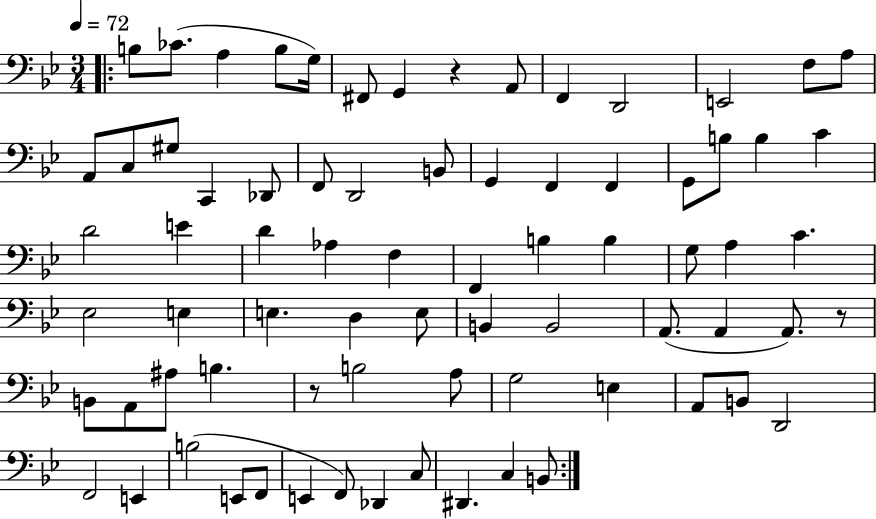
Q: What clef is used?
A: bass